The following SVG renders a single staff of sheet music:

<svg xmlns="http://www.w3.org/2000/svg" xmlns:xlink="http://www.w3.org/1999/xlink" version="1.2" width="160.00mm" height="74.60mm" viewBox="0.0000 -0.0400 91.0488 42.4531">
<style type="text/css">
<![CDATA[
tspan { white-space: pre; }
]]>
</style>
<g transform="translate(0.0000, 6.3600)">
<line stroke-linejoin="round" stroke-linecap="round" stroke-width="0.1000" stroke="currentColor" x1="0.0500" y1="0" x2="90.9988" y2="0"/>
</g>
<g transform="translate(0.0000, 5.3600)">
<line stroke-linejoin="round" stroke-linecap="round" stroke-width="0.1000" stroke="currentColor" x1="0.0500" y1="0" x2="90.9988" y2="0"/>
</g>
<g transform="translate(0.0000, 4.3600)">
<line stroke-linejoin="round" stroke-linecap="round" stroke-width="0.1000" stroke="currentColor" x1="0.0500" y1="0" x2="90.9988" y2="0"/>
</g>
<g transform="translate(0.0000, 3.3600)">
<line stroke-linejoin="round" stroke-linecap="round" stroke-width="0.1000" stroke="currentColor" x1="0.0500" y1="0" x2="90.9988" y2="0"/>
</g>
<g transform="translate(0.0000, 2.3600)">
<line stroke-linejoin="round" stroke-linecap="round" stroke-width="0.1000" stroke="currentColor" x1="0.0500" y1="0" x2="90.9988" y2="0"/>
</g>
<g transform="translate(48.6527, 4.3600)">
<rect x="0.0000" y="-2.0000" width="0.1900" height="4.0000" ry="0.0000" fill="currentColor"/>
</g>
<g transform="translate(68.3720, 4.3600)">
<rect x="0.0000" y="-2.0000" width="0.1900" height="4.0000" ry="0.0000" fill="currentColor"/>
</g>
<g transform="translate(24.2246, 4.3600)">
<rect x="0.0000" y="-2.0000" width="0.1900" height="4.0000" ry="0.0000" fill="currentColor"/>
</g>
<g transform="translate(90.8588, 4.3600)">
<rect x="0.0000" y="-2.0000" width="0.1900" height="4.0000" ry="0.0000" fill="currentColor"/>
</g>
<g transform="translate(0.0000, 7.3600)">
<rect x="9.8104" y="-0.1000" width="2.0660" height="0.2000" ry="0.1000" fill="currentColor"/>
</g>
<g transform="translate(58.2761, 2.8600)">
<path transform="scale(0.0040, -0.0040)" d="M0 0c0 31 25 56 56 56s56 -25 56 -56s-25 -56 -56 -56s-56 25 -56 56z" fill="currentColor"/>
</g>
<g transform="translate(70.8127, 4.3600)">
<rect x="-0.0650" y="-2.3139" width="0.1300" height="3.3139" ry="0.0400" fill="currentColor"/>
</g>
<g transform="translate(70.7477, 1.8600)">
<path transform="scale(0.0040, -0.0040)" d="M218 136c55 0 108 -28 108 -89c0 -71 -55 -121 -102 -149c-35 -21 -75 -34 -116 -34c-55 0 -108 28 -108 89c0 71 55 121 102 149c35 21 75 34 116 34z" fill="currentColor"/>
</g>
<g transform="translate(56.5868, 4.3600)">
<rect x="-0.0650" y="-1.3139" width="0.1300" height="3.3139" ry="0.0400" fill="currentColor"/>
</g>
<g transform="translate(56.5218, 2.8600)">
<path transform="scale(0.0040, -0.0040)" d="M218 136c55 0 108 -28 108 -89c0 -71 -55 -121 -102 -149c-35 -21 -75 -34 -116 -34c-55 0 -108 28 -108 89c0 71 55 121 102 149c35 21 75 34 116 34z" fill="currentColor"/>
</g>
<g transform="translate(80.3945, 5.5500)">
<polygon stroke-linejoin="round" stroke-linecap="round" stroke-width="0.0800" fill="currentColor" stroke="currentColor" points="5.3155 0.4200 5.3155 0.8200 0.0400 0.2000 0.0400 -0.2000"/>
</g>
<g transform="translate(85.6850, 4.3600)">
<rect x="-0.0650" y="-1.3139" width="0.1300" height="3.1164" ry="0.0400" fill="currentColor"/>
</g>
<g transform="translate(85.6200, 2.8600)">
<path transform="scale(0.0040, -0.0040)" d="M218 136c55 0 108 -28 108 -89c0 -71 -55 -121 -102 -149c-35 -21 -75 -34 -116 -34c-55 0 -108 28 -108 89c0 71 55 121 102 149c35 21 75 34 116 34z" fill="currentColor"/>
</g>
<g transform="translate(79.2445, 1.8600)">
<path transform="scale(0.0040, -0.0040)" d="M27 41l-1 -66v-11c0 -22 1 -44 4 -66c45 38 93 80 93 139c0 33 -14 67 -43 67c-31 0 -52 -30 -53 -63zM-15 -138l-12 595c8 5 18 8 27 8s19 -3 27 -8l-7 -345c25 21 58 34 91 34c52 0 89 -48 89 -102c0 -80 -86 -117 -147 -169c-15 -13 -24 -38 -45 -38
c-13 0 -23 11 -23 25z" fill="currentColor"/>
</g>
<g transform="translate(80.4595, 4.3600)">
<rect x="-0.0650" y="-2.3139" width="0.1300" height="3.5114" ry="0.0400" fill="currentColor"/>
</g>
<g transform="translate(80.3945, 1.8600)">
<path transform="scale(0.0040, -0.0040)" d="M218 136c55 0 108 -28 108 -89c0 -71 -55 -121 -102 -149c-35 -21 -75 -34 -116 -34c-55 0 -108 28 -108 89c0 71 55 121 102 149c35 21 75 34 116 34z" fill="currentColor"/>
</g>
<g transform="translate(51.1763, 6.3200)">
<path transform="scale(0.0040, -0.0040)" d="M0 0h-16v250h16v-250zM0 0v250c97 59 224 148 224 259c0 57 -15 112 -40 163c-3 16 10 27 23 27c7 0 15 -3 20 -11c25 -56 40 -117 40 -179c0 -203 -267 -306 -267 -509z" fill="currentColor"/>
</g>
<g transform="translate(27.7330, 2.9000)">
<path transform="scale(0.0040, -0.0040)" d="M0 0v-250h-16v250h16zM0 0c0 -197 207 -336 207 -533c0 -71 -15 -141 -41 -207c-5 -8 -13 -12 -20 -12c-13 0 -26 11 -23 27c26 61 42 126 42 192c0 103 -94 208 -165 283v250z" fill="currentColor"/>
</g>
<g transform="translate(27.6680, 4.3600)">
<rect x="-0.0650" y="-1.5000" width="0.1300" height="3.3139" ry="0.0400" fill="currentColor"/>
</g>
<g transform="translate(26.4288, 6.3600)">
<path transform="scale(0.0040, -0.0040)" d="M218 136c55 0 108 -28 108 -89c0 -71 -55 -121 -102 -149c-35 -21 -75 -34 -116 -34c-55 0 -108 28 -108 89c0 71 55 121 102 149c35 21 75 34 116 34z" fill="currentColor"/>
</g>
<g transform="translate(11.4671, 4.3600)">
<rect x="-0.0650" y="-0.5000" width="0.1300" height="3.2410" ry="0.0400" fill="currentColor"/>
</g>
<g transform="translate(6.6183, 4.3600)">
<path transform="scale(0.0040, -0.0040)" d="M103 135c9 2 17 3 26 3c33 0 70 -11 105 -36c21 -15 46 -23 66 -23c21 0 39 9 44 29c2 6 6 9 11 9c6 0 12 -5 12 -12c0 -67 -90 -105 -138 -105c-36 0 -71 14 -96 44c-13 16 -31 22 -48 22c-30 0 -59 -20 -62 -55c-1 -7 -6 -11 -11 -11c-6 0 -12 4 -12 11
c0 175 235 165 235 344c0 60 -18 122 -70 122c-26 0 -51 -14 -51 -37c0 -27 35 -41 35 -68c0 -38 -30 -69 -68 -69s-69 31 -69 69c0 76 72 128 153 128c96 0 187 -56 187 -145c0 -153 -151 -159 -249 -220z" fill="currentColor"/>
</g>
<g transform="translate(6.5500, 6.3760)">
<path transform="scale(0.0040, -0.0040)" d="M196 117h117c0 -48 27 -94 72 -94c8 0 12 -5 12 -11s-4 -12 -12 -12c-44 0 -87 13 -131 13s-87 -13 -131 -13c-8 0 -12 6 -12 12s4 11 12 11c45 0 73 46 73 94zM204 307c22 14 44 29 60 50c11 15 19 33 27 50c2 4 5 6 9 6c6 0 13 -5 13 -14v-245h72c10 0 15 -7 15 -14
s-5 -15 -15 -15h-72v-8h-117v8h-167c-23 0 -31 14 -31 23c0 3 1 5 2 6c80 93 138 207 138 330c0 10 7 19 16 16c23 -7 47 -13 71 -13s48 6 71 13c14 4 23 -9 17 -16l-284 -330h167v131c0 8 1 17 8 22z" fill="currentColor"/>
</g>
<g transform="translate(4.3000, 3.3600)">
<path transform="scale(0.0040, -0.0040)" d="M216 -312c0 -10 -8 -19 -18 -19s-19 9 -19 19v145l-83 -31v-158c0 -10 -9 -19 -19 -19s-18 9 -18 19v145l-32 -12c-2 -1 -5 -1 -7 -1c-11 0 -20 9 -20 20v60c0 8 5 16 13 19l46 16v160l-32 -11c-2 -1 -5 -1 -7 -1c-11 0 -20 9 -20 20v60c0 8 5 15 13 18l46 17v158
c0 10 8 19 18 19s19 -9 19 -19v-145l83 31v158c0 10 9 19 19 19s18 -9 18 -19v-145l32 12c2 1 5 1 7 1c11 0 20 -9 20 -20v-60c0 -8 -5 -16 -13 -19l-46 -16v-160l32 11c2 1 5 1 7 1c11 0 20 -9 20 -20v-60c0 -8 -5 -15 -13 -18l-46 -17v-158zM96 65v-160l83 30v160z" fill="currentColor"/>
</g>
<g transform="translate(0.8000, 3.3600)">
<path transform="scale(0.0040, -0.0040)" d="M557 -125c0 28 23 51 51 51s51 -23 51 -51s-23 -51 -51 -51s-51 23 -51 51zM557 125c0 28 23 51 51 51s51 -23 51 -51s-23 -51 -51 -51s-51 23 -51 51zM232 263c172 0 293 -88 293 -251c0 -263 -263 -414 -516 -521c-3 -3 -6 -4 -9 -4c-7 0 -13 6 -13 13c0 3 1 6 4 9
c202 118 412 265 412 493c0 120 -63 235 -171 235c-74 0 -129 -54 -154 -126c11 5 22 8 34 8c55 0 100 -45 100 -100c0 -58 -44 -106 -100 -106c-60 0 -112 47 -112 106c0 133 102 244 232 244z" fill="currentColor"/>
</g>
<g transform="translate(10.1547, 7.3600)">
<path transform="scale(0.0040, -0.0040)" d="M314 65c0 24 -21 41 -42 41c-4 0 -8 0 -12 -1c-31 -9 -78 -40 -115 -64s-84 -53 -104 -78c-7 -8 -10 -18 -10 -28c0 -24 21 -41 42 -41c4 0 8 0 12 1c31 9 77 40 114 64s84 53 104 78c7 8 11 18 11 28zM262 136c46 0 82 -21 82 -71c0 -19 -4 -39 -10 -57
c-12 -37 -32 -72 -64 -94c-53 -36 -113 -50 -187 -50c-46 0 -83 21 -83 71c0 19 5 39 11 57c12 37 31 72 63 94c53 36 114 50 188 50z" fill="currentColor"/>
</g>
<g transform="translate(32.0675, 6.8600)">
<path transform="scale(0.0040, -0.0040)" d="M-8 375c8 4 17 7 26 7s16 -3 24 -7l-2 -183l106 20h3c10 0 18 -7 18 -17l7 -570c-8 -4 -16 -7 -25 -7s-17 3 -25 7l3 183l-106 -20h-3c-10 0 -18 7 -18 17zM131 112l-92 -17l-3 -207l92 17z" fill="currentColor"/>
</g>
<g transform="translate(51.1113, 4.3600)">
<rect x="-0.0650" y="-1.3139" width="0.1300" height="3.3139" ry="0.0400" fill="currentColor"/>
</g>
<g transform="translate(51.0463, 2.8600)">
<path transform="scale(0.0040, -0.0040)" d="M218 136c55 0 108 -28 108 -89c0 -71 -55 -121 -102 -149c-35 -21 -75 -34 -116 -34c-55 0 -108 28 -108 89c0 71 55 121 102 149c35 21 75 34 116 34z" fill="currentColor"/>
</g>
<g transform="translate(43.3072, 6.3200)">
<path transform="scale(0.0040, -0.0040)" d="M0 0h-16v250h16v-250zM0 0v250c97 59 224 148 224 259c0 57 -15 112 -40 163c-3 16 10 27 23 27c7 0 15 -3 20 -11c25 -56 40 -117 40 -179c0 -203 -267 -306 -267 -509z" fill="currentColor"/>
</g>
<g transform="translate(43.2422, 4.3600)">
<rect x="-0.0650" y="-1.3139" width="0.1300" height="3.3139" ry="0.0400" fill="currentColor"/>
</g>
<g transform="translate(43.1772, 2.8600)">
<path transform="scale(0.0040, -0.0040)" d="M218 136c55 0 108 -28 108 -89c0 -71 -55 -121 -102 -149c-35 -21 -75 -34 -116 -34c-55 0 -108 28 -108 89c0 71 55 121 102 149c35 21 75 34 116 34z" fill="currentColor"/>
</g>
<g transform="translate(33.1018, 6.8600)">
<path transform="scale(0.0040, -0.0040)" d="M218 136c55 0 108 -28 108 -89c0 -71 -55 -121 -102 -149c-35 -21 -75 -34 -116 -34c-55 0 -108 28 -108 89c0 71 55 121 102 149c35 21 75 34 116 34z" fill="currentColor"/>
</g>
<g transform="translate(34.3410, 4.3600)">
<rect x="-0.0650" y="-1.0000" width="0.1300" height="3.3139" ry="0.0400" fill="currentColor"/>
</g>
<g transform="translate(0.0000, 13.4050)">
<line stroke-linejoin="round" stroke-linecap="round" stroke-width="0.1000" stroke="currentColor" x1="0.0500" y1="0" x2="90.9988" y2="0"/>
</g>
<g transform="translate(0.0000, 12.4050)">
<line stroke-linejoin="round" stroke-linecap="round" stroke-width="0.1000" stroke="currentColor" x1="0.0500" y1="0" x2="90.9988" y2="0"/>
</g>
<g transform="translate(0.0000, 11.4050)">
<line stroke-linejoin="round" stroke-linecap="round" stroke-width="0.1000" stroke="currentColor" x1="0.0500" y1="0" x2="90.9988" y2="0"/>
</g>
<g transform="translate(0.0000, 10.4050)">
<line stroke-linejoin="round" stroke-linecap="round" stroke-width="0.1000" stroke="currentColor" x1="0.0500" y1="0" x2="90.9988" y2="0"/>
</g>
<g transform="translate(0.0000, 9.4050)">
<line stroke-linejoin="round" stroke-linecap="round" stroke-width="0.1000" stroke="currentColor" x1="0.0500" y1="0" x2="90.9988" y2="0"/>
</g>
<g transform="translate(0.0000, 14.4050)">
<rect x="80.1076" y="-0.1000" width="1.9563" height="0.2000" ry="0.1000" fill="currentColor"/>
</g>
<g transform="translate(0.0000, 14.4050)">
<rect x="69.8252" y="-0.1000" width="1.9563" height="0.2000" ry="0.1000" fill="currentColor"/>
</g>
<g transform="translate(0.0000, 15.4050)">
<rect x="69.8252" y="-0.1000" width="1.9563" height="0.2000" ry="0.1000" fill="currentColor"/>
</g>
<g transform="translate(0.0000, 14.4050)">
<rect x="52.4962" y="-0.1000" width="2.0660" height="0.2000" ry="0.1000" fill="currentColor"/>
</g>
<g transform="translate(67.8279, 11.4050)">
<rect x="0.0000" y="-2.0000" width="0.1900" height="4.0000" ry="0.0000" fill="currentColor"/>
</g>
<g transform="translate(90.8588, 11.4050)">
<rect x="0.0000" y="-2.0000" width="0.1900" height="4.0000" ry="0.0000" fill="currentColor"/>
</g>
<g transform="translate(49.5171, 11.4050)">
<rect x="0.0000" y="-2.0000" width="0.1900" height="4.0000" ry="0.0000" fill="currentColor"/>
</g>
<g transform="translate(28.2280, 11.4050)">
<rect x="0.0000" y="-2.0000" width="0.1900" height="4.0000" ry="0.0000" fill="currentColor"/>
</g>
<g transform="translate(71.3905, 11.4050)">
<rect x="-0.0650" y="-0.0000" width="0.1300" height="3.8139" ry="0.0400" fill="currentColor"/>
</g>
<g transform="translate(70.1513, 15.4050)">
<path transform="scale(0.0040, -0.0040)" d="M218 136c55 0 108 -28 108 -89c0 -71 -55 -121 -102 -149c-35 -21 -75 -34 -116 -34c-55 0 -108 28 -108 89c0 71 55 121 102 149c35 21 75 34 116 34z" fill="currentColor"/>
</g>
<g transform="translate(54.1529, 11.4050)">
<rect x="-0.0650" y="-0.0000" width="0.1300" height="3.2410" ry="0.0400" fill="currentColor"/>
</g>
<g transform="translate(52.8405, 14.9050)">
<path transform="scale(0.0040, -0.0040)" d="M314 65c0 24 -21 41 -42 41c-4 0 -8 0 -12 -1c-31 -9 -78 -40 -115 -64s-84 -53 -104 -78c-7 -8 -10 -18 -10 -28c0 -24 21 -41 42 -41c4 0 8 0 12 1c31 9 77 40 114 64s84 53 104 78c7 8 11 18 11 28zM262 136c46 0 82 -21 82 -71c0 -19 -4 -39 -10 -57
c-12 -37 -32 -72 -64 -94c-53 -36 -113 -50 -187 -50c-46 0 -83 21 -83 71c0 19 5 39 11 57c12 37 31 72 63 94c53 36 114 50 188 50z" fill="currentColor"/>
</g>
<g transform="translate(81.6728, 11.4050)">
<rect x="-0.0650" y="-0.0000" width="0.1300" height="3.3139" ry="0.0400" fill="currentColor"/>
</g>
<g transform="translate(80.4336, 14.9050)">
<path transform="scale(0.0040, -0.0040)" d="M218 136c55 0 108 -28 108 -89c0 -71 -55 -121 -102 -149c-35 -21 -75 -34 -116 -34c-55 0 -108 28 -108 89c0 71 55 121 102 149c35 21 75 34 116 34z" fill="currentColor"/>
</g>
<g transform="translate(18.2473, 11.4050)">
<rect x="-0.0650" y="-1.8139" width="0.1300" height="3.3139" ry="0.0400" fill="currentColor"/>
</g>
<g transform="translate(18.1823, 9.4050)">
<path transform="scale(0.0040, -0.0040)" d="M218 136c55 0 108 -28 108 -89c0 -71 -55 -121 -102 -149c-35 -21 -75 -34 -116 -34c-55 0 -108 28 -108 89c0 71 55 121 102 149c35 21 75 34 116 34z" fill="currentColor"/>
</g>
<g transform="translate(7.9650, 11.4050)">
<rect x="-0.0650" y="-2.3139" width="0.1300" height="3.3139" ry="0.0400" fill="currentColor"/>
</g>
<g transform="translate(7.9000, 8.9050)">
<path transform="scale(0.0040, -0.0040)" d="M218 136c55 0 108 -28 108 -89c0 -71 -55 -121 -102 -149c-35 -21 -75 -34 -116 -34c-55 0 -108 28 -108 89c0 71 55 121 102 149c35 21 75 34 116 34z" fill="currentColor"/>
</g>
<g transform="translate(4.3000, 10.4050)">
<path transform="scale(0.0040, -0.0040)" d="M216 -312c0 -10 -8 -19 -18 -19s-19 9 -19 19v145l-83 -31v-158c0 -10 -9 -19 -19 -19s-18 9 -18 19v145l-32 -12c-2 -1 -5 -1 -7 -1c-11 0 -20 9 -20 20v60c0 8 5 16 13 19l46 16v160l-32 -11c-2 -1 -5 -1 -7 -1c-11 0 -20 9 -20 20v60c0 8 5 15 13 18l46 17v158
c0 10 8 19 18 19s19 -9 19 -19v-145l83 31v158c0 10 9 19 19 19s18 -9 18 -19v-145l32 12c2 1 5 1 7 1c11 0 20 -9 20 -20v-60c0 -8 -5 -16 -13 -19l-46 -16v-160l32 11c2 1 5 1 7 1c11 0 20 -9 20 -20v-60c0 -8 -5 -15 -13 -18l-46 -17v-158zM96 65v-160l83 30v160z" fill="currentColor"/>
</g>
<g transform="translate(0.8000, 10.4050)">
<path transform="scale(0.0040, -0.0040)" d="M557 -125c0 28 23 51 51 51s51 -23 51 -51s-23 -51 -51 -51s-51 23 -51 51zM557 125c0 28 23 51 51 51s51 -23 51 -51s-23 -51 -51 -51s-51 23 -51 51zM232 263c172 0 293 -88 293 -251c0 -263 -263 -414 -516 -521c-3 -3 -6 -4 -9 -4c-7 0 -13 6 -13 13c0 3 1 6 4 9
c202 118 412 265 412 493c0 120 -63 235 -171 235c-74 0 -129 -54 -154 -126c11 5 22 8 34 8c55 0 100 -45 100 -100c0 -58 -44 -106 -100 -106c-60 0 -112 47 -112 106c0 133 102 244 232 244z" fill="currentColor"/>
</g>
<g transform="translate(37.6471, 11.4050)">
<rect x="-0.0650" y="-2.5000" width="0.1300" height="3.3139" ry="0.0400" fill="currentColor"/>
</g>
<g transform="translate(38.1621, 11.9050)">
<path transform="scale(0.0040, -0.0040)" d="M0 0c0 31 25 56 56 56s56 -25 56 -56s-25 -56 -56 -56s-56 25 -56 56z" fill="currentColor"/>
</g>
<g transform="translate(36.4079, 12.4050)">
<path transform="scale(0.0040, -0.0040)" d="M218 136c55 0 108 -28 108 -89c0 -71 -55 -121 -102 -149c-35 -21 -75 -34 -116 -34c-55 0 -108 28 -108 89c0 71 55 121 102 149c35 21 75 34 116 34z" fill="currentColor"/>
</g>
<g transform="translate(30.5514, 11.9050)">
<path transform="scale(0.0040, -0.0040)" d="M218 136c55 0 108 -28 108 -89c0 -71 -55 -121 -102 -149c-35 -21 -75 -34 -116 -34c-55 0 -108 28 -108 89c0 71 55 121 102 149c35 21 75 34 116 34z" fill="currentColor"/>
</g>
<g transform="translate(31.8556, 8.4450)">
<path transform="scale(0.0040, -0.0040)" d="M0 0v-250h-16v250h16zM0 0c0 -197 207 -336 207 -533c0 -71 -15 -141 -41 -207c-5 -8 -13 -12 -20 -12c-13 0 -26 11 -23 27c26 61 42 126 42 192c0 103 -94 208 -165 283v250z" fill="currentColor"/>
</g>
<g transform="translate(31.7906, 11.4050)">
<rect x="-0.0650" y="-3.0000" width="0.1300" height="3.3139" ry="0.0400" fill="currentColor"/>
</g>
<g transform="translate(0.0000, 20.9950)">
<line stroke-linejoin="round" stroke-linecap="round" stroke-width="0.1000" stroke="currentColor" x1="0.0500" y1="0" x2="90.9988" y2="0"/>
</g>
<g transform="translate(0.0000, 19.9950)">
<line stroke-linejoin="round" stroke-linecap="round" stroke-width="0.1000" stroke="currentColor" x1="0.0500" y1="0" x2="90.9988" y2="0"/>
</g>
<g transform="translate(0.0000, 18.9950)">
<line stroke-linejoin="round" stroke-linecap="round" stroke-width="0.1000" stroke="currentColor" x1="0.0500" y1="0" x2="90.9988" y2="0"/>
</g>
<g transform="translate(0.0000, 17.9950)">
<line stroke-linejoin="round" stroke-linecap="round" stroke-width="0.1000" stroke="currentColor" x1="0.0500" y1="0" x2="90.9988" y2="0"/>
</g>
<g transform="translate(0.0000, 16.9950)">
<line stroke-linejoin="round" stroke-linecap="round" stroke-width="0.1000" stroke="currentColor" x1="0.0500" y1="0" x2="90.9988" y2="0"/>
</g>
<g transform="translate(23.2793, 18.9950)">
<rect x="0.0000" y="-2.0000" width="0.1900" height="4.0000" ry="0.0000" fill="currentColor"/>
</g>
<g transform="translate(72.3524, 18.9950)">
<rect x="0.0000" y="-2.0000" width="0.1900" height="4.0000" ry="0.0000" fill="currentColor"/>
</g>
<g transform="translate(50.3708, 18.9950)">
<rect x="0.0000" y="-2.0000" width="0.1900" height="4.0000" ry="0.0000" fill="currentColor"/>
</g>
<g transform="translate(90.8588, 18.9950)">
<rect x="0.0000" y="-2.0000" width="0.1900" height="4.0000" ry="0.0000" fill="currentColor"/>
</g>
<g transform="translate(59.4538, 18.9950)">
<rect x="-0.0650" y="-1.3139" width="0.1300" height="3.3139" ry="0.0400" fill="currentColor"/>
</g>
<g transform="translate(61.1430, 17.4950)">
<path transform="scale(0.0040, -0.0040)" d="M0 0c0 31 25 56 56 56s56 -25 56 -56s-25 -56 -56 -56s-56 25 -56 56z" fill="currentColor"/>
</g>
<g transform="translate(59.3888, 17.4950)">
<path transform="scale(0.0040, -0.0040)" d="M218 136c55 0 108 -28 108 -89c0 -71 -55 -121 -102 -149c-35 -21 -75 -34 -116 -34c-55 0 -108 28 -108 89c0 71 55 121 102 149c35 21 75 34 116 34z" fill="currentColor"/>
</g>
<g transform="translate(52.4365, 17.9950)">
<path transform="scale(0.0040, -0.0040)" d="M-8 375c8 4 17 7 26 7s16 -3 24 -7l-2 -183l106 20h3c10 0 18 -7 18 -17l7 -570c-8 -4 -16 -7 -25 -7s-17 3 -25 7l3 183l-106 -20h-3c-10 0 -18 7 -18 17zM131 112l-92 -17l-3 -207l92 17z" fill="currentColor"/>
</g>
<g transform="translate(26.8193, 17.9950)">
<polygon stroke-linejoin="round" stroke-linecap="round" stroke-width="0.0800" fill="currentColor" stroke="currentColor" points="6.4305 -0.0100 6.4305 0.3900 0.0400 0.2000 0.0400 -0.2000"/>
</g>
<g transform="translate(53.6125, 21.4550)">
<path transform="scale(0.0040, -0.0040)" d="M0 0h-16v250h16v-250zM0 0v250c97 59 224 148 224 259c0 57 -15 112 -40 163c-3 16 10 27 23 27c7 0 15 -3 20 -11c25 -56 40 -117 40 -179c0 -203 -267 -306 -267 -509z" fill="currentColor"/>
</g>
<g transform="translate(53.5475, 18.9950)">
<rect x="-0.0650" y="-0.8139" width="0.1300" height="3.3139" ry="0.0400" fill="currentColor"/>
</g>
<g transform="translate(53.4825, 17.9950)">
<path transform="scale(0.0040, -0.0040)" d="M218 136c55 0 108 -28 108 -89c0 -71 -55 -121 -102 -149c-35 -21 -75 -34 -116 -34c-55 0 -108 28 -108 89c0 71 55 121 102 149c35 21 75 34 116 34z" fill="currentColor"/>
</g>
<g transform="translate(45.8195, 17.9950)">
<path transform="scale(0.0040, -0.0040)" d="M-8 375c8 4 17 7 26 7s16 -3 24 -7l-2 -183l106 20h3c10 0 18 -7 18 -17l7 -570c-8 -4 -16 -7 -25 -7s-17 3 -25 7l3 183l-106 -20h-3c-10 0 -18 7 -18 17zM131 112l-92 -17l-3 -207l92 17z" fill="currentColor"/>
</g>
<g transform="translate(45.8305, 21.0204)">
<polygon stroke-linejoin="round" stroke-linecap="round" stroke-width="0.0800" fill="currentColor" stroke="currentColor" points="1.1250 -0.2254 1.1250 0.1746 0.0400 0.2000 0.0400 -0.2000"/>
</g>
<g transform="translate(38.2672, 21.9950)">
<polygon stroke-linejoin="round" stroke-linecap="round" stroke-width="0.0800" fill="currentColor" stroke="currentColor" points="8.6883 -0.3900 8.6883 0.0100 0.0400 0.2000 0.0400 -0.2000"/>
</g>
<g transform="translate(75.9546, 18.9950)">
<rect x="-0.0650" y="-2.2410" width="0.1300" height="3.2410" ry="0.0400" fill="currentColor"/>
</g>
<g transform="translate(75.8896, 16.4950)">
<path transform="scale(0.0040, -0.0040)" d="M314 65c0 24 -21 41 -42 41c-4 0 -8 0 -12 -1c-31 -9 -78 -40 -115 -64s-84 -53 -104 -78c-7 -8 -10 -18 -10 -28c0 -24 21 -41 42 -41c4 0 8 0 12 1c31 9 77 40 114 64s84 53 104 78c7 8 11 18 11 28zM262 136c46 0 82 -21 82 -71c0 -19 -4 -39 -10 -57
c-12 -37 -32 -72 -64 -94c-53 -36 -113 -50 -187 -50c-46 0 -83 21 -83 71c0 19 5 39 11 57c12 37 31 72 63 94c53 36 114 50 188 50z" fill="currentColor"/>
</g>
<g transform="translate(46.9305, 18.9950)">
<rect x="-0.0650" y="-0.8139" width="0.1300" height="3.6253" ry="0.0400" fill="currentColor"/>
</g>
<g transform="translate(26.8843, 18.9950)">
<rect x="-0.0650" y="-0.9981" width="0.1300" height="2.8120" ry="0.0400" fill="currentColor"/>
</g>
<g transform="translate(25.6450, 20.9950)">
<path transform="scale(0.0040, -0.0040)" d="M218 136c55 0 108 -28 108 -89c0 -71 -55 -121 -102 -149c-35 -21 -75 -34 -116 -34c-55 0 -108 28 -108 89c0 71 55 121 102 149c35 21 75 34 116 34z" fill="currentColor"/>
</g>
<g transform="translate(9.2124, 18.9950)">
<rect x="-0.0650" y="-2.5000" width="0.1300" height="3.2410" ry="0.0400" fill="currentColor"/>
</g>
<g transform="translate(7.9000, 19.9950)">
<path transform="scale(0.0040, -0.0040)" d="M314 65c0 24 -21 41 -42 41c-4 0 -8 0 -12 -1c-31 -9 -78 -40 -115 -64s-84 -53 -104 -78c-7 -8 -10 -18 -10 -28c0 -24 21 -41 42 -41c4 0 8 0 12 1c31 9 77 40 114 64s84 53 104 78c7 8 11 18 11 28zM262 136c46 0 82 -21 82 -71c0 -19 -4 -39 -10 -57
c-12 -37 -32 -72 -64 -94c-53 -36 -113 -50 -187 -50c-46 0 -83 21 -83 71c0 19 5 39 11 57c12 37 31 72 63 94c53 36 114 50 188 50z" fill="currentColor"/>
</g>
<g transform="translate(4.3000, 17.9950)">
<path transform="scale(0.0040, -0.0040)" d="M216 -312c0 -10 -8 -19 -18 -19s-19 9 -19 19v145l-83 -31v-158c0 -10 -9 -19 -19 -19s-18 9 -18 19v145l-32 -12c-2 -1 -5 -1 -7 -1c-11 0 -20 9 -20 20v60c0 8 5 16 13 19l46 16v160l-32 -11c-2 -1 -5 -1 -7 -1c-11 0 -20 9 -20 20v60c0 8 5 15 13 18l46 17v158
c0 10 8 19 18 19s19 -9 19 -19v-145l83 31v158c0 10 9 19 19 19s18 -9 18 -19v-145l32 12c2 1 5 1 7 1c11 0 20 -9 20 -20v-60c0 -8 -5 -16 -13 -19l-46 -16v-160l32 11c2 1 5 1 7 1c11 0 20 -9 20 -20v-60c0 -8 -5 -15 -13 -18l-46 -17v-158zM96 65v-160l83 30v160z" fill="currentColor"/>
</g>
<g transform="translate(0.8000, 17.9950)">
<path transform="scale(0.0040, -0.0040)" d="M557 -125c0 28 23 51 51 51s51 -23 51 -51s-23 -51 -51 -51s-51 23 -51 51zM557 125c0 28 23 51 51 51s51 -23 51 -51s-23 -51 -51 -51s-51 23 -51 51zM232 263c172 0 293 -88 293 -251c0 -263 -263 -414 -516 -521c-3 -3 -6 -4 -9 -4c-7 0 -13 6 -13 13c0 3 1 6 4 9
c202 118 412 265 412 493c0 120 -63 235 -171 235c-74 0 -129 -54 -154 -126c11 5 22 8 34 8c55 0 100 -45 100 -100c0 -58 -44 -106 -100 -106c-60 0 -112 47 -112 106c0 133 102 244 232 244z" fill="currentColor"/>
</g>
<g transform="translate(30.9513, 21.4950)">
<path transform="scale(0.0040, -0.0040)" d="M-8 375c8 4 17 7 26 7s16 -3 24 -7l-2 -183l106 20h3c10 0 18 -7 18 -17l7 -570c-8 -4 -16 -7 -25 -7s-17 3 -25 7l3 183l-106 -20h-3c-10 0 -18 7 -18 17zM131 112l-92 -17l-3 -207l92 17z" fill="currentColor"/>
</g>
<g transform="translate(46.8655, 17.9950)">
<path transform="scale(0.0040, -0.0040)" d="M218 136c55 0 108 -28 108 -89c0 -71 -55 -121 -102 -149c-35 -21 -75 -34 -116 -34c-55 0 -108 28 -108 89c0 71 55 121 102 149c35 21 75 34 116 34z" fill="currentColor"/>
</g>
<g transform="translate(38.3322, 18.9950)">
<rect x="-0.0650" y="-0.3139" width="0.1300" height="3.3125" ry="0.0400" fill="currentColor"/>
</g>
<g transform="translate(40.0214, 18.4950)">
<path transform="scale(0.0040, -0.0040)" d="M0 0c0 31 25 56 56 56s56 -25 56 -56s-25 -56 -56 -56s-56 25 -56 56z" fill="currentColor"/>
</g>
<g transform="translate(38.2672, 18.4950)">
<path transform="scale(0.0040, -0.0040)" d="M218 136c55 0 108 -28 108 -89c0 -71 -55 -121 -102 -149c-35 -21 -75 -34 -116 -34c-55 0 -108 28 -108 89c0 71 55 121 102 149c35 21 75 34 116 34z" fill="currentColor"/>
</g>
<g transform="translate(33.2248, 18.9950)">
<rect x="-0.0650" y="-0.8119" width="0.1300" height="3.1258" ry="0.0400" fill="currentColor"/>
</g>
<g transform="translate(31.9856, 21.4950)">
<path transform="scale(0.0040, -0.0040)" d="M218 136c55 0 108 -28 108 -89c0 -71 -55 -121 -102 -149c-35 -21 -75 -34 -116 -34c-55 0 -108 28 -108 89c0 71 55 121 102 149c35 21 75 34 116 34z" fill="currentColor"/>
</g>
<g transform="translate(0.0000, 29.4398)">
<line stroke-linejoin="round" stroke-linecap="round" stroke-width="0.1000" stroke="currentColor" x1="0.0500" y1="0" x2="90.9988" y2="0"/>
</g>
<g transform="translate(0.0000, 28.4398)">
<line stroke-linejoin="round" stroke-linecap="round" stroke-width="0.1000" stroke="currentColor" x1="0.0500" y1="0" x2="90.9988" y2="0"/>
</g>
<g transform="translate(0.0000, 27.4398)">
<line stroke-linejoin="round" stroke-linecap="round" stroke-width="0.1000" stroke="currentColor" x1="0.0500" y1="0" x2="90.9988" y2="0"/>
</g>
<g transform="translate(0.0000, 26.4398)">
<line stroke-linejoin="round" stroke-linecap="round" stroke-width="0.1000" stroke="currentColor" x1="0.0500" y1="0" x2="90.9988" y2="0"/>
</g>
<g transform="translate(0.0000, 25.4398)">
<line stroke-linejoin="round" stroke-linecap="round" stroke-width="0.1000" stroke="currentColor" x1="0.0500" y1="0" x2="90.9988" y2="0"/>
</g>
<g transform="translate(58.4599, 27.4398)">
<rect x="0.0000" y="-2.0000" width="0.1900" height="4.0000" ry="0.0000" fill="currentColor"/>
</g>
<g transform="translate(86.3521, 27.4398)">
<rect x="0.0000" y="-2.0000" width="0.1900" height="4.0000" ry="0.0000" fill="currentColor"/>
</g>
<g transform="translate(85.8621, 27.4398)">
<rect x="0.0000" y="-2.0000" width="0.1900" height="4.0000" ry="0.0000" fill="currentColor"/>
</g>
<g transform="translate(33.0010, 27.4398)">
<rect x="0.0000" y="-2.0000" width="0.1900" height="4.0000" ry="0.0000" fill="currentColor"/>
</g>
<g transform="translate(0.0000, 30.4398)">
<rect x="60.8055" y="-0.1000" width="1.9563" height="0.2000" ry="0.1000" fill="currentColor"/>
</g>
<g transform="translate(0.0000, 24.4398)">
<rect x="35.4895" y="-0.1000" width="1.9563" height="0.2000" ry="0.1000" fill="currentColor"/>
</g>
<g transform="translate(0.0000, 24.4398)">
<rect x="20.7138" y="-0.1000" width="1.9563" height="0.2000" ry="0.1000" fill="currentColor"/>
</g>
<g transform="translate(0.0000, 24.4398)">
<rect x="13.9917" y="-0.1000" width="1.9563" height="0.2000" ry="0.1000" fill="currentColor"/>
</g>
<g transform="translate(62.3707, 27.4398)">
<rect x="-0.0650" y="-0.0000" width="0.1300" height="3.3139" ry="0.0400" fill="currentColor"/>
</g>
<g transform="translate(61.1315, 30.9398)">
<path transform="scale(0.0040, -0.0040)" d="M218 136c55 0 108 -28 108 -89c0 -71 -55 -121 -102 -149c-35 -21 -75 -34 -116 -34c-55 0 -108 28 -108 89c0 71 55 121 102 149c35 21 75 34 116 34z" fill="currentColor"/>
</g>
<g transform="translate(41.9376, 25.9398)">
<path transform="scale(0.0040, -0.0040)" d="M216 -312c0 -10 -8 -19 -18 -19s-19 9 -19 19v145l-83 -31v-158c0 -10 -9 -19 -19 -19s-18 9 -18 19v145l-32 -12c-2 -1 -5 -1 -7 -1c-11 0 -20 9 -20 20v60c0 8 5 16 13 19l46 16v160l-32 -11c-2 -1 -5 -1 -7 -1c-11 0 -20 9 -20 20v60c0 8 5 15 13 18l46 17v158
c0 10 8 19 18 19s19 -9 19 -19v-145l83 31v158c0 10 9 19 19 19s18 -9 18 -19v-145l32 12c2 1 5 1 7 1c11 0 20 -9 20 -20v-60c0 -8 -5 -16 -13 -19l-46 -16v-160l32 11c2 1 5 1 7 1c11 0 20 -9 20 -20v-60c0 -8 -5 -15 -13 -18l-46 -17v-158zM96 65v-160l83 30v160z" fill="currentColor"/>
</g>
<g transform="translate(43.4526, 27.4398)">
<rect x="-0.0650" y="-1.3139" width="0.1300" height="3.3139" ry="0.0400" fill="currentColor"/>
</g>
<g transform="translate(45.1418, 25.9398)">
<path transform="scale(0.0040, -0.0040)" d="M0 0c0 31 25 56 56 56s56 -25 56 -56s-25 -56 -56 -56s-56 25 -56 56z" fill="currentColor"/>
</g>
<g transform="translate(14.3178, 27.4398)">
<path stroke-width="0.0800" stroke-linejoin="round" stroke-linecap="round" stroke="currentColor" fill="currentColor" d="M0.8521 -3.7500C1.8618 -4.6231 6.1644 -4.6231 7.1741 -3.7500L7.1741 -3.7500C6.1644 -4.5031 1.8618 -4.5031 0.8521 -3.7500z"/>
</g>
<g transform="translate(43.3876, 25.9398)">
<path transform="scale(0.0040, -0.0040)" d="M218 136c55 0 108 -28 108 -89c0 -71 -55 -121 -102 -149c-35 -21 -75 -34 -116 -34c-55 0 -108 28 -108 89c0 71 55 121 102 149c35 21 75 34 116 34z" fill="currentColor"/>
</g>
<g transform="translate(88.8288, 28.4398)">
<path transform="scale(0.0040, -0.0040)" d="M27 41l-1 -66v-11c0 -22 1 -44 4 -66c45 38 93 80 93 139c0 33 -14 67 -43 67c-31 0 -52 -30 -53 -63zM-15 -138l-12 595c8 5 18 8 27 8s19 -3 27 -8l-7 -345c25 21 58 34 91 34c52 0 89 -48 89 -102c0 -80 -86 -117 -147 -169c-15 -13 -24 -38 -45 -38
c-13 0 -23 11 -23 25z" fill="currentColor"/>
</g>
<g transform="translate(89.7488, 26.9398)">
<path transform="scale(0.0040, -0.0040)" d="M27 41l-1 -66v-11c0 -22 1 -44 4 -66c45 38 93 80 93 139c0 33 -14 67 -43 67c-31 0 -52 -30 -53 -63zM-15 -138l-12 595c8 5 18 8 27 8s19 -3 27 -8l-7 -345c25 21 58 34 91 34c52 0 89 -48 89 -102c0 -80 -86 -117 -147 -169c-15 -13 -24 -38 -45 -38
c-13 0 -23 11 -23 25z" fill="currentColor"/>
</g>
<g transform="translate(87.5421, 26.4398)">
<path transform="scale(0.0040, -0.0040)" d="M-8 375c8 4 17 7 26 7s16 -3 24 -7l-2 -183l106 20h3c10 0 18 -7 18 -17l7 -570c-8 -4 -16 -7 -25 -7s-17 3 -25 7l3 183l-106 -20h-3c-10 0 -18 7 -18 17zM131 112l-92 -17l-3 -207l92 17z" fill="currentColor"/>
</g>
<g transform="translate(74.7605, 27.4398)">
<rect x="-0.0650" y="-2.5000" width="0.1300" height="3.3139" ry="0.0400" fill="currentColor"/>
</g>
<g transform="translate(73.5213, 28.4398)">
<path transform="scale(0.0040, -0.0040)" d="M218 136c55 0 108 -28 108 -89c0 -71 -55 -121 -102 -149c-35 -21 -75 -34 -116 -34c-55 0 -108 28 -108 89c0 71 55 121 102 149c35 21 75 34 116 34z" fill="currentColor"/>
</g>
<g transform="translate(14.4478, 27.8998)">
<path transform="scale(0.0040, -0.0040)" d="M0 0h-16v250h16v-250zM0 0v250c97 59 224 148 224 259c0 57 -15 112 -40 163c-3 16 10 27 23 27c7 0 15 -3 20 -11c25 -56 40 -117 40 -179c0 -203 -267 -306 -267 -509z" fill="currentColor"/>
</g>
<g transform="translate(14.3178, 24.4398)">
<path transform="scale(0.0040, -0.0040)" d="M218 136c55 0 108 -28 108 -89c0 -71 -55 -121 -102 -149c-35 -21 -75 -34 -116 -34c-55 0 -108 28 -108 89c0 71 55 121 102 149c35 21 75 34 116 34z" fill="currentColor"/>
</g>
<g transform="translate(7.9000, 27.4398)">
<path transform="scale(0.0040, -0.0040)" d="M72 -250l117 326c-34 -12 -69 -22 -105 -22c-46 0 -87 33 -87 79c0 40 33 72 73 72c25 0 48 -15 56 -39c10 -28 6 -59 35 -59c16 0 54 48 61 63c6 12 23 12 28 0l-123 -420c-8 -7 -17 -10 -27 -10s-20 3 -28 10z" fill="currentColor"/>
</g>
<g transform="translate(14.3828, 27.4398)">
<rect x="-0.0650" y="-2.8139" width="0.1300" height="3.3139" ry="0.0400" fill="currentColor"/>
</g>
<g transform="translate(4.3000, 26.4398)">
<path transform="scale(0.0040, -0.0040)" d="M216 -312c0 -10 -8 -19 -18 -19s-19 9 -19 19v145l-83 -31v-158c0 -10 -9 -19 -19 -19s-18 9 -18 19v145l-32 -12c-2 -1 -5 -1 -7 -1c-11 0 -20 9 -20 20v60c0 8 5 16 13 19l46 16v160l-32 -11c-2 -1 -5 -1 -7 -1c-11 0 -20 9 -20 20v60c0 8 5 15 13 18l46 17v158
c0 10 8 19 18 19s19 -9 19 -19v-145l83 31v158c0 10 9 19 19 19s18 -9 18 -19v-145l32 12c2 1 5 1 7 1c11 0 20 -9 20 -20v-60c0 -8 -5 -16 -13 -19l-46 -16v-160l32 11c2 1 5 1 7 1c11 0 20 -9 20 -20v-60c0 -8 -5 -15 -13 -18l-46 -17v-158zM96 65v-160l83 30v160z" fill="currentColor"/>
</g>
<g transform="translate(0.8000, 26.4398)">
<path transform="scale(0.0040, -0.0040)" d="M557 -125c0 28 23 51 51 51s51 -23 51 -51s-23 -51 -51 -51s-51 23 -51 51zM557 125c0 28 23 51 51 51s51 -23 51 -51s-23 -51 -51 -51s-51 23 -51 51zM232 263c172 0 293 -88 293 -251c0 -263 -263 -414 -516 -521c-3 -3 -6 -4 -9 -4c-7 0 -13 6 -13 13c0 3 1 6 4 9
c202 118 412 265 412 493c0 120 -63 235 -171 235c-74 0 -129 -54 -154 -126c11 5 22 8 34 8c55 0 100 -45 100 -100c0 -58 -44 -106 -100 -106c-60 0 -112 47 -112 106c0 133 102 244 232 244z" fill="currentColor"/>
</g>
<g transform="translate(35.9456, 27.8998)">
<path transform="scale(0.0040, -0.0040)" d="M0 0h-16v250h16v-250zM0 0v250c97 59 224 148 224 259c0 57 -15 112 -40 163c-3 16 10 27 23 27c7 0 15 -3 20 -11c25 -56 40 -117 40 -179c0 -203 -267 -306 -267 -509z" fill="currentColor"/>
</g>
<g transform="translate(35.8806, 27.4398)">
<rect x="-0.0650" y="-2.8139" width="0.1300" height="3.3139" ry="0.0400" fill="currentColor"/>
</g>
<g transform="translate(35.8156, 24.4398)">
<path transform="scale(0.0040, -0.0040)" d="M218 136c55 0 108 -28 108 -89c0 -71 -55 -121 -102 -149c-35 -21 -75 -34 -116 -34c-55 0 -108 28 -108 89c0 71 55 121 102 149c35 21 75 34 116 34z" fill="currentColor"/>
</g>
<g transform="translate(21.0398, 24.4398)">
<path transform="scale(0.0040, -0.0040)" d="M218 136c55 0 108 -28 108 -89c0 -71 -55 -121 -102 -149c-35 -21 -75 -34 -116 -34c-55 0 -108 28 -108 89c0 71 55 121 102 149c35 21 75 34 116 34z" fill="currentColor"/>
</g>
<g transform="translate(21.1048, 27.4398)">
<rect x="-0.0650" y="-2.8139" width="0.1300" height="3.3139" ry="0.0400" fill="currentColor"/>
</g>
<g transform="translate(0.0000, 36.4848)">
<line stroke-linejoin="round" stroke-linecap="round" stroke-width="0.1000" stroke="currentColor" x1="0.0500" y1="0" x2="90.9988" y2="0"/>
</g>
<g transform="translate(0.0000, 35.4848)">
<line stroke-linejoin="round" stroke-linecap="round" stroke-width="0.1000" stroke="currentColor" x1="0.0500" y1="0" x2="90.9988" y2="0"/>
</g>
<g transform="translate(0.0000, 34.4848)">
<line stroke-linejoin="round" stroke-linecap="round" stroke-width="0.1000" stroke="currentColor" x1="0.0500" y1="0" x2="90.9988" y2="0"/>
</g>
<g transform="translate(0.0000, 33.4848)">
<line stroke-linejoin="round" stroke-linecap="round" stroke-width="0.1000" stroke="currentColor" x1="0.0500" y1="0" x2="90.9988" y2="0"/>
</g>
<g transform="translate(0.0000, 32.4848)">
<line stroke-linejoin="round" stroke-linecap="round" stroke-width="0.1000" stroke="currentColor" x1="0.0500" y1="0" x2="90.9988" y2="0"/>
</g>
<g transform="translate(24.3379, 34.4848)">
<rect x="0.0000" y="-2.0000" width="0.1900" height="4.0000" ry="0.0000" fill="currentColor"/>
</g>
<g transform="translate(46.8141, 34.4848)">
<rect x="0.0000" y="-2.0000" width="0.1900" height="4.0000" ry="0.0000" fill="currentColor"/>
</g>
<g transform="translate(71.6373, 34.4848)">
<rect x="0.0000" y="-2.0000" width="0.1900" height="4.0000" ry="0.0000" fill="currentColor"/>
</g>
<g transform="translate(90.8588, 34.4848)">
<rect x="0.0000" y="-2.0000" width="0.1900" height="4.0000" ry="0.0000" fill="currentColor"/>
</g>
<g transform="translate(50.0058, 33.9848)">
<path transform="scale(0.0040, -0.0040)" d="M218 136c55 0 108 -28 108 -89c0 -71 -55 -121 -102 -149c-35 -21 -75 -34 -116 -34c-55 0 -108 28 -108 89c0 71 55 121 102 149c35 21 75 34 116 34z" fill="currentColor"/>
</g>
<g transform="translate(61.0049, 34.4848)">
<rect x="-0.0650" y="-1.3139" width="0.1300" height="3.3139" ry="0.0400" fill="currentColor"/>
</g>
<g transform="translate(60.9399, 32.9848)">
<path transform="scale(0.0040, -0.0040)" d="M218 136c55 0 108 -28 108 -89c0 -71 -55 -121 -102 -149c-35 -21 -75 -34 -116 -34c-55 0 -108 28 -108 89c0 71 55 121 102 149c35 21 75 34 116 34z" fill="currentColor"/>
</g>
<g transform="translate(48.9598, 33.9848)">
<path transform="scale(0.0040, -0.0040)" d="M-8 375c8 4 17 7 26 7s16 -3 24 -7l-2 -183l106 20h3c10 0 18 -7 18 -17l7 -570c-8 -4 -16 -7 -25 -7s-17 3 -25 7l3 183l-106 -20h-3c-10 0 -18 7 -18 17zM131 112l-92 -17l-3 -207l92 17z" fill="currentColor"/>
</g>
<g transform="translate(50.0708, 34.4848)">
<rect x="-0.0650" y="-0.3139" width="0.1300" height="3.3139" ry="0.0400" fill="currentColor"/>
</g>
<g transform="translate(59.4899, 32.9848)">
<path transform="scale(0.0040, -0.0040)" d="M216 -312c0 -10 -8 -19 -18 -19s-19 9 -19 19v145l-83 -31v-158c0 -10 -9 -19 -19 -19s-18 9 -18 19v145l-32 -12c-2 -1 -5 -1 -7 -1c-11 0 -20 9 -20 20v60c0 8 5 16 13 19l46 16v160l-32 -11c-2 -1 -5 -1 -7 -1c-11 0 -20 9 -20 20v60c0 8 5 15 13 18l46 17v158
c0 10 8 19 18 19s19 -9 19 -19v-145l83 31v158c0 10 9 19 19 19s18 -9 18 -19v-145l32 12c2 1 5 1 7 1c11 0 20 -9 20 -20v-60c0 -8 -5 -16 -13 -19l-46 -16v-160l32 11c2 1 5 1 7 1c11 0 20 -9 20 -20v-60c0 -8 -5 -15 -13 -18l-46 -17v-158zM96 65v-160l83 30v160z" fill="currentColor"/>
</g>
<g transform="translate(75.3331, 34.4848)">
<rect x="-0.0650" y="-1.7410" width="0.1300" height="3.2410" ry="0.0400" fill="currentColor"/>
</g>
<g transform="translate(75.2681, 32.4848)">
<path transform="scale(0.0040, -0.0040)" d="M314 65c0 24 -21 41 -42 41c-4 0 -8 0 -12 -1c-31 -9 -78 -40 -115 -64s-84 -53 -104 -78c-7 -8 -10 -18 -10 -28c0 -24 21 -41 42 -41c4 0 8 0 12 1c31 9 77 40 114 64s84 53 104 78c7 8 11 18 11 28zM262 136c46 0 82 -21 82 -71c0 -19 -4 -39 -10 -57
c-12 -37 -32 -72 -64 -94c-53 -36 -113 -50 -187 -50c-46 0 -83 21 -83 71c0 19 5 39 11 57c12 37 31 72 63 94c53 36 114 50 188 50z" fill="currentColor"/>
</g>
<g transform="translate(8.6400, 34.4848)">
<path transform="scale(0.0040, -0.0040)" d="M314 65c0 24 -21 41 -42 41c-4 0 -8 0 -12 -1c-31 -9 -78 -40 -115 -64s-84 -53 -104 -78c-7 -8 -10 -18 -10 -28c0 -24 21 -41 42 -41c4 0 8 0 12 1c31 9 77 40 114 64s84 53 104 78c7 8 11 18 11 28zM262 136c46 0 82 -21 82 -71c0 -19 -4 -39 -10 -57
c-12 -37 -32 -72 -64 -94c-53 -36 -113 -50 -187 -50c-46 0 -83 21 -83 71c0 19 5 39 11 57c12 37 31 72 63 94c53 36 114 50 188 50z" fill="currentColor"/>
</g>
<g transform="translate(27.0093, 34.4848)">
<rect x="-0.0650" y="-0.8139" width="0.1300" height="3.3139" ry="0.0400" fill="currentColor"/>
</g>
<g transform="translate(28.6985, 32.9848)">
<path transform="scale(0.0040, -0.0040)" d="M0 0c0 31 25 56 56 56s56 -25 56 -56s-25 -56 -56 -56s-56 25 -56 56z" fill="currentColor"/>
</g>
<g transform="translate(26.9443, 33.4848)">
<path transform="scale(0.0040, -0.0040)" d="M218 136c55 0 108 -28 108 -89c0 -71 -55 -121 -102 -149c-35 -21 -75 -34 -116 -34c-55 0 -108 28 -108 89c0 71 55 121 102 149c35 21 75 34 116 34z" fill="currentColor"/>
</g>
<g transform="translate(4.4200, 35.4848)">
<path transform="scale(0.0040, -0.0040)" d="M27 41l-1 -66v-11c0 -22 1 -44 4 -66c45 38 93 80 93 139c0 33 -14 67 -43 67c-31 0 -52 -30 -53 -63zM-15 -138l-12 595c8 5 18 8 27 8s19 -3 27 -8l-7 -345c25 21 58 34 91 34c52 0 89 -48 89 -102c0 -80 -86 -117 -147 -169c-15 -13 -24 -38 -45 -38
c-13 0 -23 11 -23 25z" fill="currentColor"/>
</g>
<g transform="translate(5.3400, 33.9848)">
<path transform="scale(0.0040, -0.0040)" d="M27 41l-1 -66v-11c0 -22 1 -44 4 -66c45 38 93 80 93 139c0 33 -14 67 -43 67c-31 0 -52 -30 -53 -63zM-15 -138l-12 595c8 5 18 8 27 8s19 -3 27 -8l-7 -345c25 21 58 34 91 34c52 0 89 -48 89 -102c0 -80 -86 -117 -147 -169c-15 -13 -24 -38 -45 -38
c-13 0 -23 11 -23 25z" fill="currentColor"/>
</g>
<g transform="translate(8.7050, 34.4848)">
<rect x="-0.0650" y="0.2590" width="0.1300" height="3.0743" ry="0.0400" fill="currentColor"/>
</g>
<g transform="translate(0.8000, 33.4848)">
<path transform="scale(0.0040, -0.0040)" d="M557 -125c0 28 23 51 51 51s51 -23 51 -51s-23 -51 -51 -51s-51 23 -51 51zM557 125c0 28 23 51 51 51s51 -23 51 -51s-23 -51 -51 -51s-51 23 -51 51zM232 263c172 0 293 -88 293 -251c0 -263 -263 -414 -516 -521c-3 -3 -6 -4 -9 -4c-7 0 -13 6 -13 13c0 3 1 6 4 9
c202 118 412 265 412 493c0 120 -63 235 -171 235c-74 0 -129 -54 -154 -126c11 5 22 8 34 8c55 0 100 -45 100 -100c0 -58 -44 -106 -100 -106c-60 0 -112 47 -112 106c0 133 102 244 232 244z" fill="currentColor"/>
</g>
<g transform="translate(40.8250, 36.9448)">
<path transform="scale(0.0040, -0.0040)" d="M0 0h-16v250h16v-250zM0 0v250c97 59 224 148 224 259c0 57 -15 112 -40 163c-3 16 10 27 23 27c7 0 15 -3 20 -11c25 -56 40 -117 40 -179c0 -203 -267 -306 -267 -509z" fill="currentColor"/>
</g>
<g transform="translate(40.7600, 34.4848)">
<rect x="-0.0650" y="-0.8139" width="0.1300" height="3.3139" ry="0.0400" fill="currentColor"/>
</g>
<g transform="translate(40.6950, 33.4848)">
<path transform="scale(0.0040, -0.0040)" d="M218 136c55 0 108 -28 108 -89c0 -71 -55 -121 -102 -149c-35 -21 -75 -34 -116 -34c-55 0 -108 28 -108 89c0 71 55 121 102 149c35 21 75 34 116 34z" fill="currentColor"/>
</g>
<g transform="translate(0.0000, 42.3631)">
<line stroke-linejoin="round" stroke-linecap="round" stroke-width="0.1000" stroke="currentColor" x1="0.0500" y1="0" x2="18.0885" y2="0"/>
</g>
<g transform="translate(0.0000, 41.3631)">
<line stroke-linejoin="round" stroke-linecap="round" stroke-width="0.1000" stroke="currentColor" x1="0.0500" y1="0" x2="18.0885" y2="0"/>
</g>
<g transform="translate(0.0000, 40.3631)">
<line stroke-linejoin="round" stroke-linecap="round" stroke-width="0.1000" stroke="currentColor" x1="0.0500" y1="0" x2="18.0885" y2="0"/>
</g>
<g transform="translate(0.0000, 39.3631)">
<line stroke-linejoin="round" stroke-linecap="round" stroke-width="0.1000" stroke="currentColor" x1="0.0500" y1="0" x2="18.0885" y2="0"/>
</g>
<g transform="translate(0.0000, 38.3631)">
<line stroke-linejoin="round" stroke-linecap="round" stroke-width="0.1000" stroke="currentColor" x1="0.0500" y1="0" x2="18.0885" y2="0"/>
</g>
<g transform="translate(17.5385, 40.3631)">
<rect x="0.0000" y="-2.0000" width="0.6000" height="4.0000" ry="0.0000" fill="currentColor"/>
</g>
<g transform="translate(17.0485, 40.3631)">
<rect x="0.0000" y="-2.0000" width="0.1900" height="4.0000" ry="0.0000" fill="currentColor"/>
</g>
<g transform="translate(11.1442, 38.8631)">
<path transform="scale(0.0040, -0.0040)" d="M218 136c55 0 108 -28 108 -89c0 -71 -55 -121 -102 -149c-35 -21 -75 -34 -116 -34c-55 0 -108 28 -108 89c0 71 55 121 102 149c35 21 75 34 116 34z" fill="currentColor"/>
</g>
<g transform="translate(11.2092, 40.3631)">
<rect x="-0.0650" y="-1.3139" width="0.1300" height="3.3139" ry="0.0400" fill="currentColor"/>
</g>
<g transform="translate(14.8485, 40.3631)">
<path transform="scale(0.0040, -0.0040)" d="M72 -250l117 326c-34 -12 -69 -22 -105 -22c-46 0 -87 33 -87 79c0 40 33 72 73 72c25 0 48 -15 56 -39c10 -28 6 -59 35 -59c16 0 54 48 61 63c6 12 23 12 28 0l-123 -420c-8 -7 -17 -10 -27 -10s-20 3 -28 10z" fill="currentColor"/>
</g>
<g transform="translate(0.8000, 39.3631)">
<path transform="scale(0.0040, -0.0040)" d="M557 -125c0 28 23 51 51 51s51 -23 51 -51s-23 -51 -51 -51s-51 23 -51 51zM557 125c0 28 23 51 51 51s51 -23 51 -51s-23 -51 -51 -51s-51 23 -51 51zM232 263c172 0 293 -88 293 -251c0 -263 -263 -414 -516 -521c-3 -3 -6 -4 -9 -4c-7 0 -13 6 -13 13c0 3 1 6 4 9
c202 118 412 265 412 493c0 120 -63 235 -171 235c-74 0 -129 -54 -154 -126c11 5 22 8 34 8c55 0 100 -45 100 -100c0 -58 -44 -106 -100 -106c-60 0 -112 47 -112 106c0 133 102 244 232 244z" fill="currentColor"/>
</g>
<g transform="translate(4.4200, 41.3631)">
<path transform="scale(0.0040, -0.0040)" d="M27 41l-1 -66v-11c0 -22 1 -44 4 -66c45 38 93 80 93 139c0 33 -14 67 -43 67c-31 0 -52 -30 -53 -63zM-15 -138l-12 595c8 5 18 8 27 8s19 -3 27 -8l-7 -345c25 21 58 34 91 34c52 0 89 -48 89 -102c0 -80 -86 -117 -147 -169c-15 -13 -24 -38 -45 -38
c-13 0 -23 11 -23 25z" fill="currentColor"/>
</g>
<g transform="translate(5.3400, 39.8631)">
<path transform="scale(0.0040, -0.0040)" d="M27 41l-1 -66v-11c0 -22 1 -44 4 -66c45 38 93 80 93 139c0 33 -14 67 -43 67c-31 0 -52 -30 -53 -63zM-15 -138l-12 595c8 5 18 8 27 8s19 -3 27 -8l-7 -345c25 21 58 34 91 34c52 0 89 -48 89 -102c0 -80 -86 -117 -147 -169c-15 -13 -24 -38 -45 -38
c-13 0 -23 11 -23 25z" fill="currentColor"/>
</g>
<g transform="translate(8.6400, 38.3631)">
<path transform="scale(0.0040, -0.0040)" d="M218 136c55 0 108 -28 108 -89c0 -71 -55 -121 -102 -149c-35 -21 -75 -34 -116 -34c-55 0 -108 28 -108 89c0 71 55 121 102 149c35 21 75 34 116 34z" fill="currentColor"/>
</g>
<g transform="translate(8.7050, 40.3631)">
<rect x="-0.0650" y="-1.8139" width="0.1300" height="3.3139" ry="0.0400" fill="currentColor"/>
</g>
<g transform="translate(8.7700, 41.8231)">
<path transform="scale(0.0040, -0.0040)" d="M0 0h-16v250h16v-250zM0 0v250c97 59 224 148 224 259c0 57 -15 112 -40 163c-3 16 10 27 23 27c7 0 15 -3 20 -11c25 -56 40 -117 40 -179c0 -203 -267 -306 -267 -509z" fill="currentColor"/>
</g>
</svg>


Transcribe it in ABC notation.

X:1
T:
M:2/4
L:1/8
K:G clef=bass
E,,4 | G,, =F,,2 G, | G, G,3 | B,2 _B, G, |
B,2 A,2 | C, B,,3 | D,,4 | C,,2 D,,2 |
B,,4 | G,, =F,, E,3/2 =F,/2 | =F, G,3 | B,4 |
z C- C2 | C ^G,3 | D,,2 B,,2 ||
K:Gm clef=bass
D,4 | F,3 F, | =E,2 ^G,2 | A,4 |
A, G,2 z |]